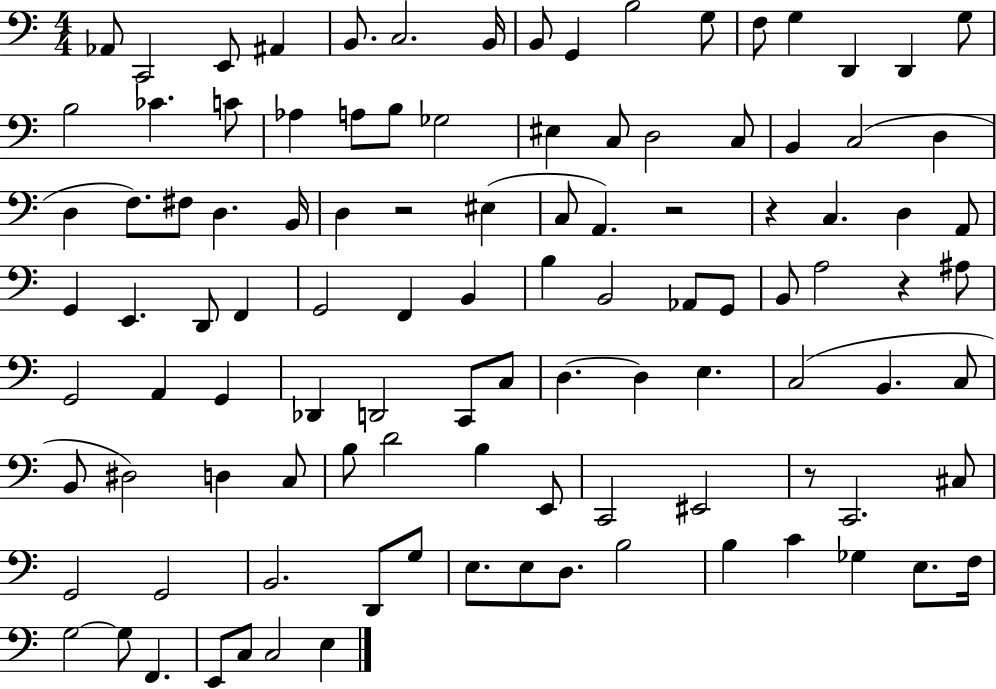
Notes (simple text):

Ab2/e C2/h E2/e A#2/q B2/e. C3/h. B2/s B2/e G2/q B3/h G3/e F3/e G3/q D2/q D2/q G3/e B3/h Cb4/q. C4/e Ab3/q A3/e B3/e Gb3/h E#3/q C3/e D3/h C3/e B2/q C3/h D3/q D3/q F3/e. F#3/e D3/q. B2/s D3/q R/h E#3/q C3/e A2/q. R/h R/q C3/q. D3/q A2/e G2/q E2/q. D2/e F2/q G2/h F2/q B2/q B3/q B2/h Ab2/e G2/e B2/e A3/h R/q A#3/e G2/h A2/q G2/q Db2/q D2/h C2/e C3/e D3/q. D3/q E3/q. C3/h B2/q. C3/e B2/e D#3/h D3/q C3/e B3/e D4/h B3/q E2/e C2/h E#2/h R/e C2/h. C#3/e G2/h G2/h B2/h. D2/e G3/e E3/e. E3/e D3/e. B3/h B3/q C4/q Gb3/q E3/e. F3/s G3/h G3/e F2/q. E2/e C3/e C3/h E3/q